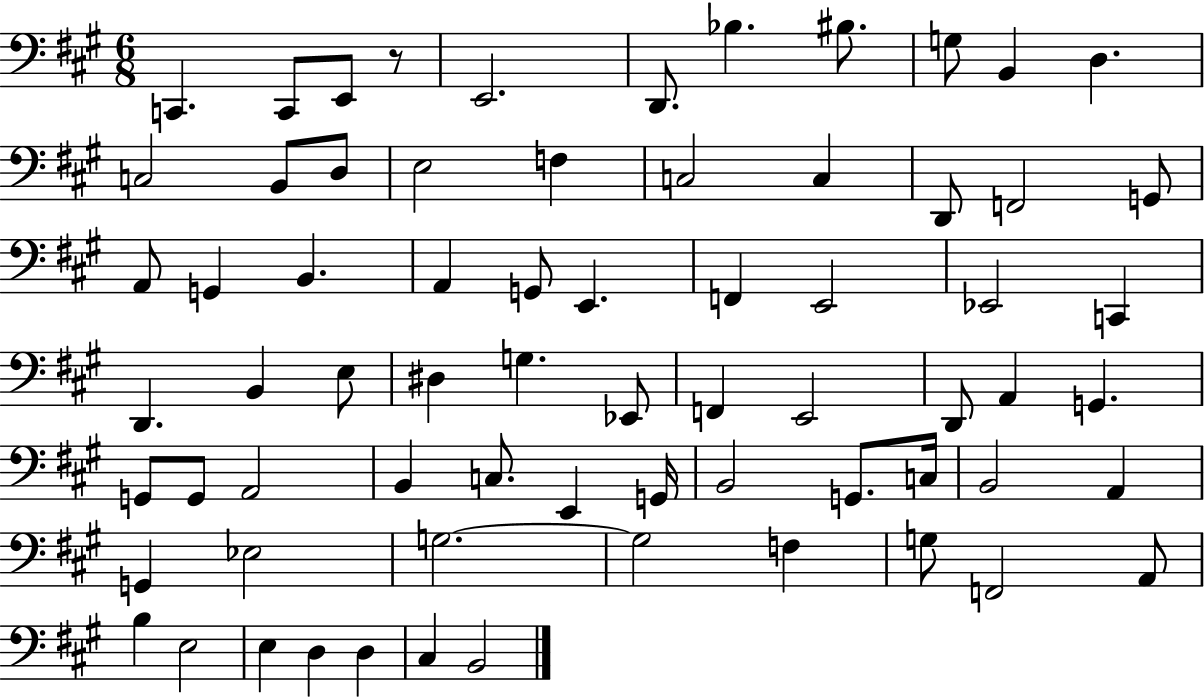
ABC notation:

X:1
T:
M:6/8
L:1/8
K:A clef=bass
=C,,3 =C,, E,, z | E,,6 | D,,3/2 _B,3 ^B,3/2 | =G, B,,2 D,3 |
=C,4 B,, D, | E,4 =F,2 | =C,4 =C,2 | D,, =F,,4 =G,, |
A,, =G,,2 B,,3 | A,,2 =G,, E,,3 | =F,,2 E,,4 | _E,,4 =C,,2 |
D,,3 B,,2 E, | ^D,2 =G,3 _E,, | =F,,2 E,,4 | D,, A,,2 =G,,3 |
=G,, =G,, A,,4 | B,,2 =C,3/2 E,,2 =G,,/2 | B,,4 =G,,3/2 =C,/2 | B,,4 A,,2 |
=G,,2 _E,4 | =G,6- | =G,4 =F,2 | =G, =F,,4 A,, |
B,2 E,4 | E,2 D,2 D,2 | C,2 B,,4 |]